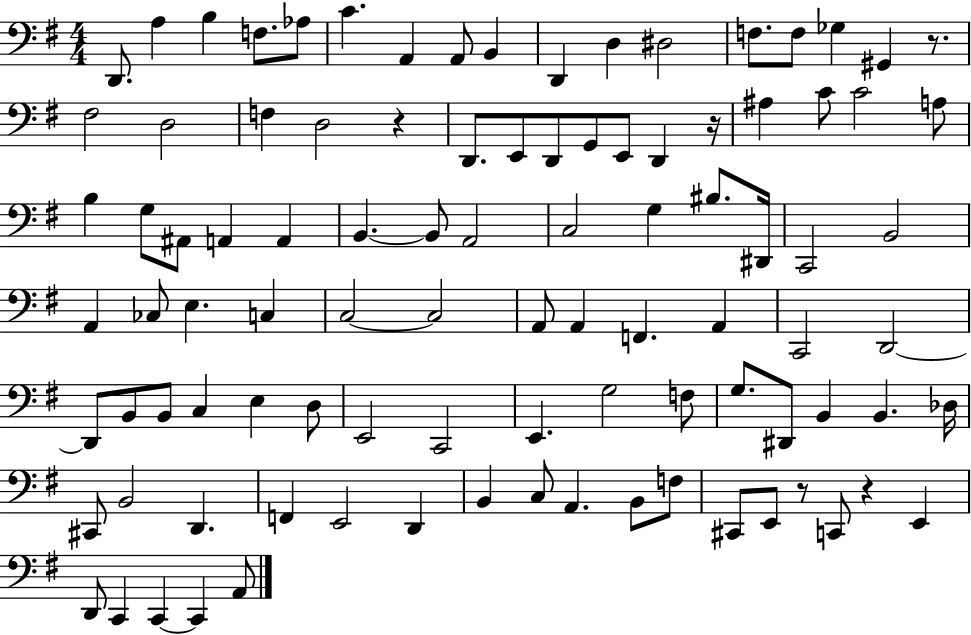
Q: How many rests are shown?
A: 5